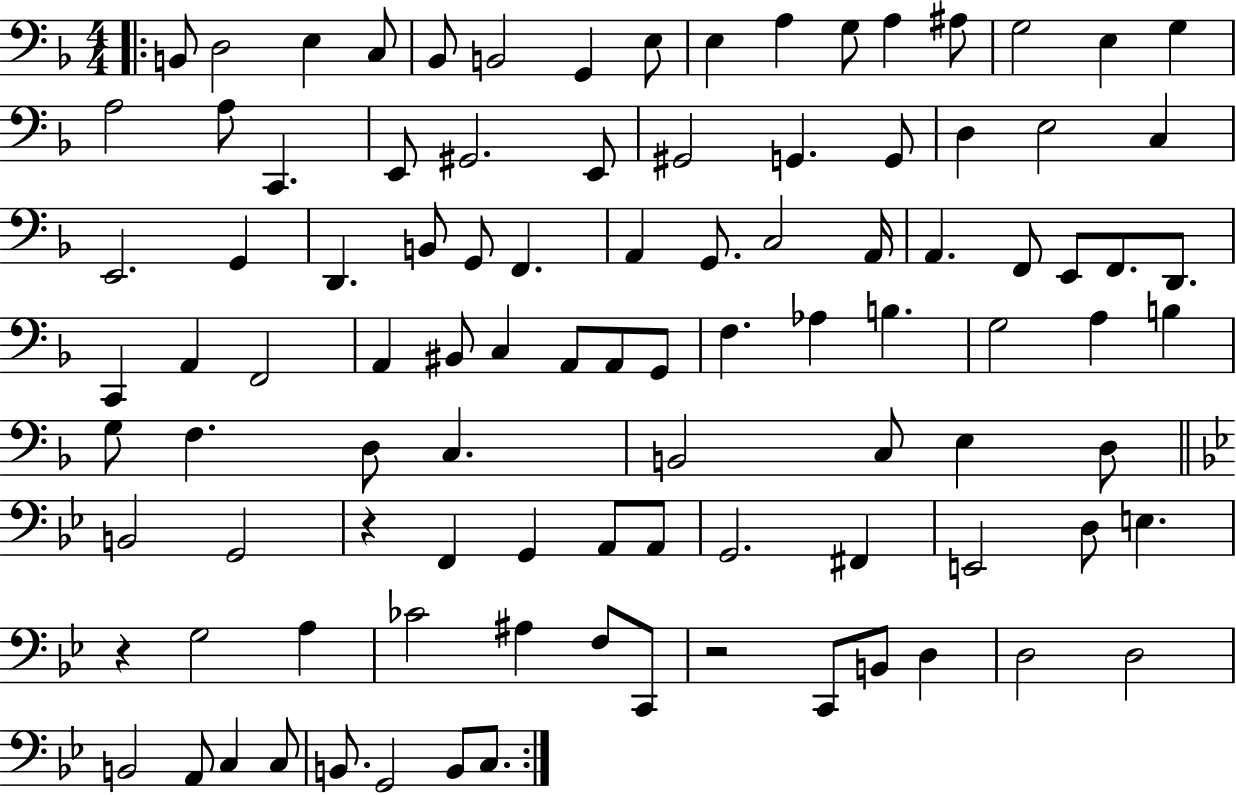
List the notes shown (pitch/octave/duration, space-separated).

B2/e D3/h E3/q C3/e Bb2/e B2/h G2/q E3/e E3/q A3/q G3/e A3/q A#3/e G3/h E3/q G3/q A3/h A3/e C2/q. E2/e G#2/h. E2/e G#2/h G2/q. G2/e D3/q E3/h C3/q E2/h. G2/q D2/q. B2/e G2/e F2/q. A2/q G2/e. C3/h A2/s A2/q. F2/e E2/e F2/e. D2/e. C2/q A2/q F2/h A2/q B#2/e C3/q A2/e A2/e G2/e F3/q. Ab3/q B3/q. G3/h A3/q B3/q G3/e F3/q. D3/e C3/q. B2/h C3/e E3/q D3/e B2/h G2/h R/q F2/q G2/q A2/e A2/e G2/h. F#2/q E2/h D3/e E3/q. R/q G3/h A3/q Cb4/h A#3/q F3/e C2/e R/h C2/e B2/e D3/q D3/h D3/h B2/h A2/e C3/q C3/e B2/e. G2/h B2/e C3/e.